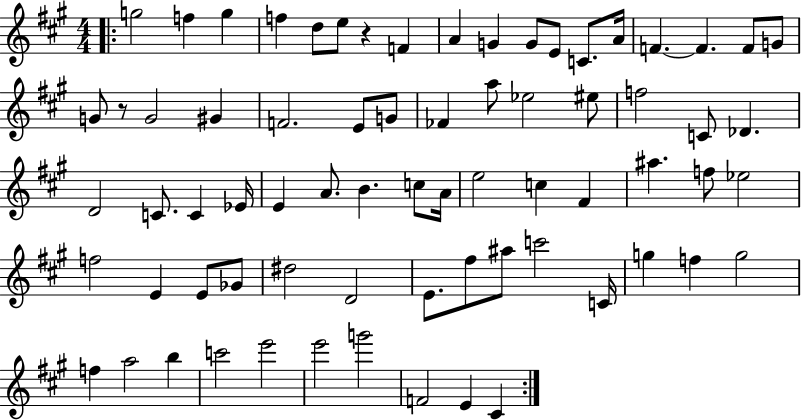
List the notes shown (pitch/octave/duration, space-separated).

G5/h F5/q G5/q F5/q D5/e E5/e R/q F4/q A4/q G4/q G4/e E4/e C4/e. A4/s F4/q. F4/q. F4/e G4/e G4/e R/e G4/h G#4/q F4/h. E4/e G4/e Fb4/q A5/e Eb5/h E#5/e F5/h C4/e Db4/q. D4/h C4/e. C4/q Eb4/s E4/q A4/e. B4/q. C5/e A4/s E5/h C5/q F#4/q A#5/q. F5/e Eb5/h F5/h E4/q E4/e Gb4/e D#5/h D4/h E4/e. F#5/e A#5/e C6/h C4/s G5/q F5/q G5/h F5/q A5/h B5/q C6/h E6/h E6/h G6/h F4/h E4/q C#4/q